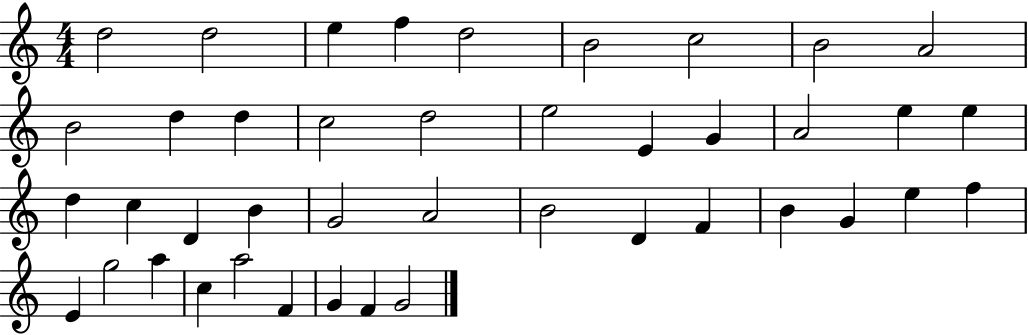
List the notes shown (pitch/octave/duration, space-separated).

D5/h D5/h E5/q F5/q D5/h B4/h C5/h B4/h A4/h B4/h D5/q D5/q C5/h D5/h E5/h E4/q G4/q A4/h E5/q E5/q D5/q C5/q D4/q B4/q G4/h A4/h B4/h D4/q F4/q B4/q G4/q E5/q F5/q E4/q G5/h A5/q C5/q A5/h F4/q G4/q F4/q G4/h